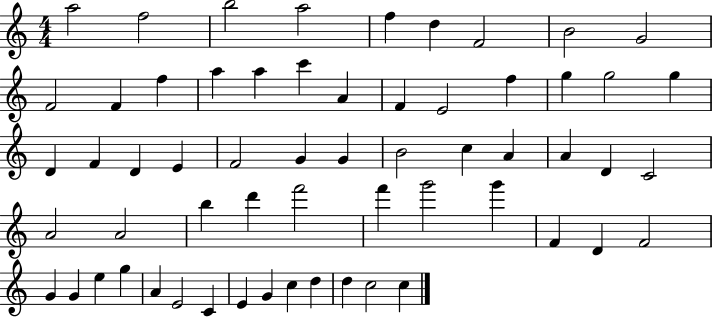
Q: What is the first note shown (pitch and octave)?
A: A5